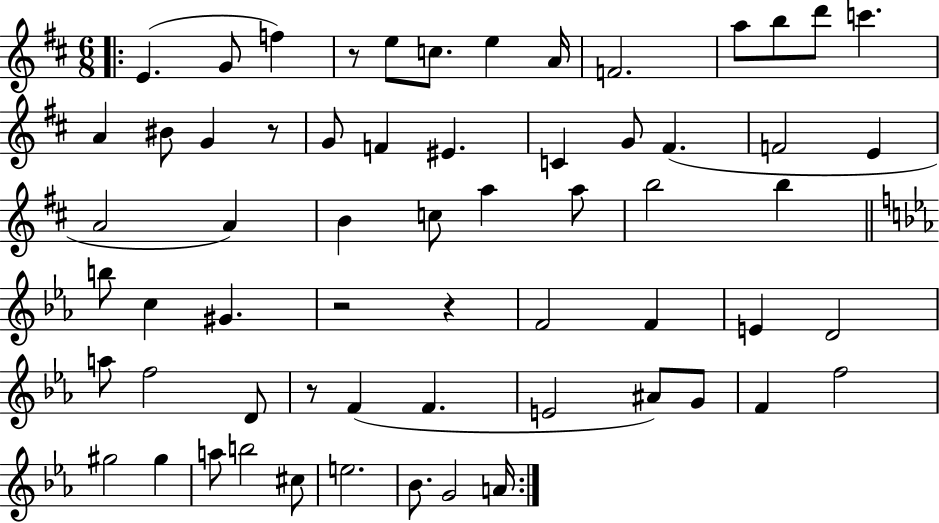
X:1
T:
M:6/8
L:1/8
K:D
|: (E3 G =f2) | z e =c3/2 e2 A/2 | =F6 | a b d' =c'3 |
A2 ^B G2 z | G =F2 ^E3 | =C2 G (F3 | =F4 E2 |
A4 A2) | B2 =c a2 a | b4 b2 ||
K:Cm
=b c2 ^G3 | z4 z2 | F4 F2 | =E2 D4 |
=a f4 D | z (F2 F3 | =E4 ^A) G | F2 f4 |
^g4 ^g2 | =a =b4 ^c | =e6 | B3/2 G4 =A/2 :|